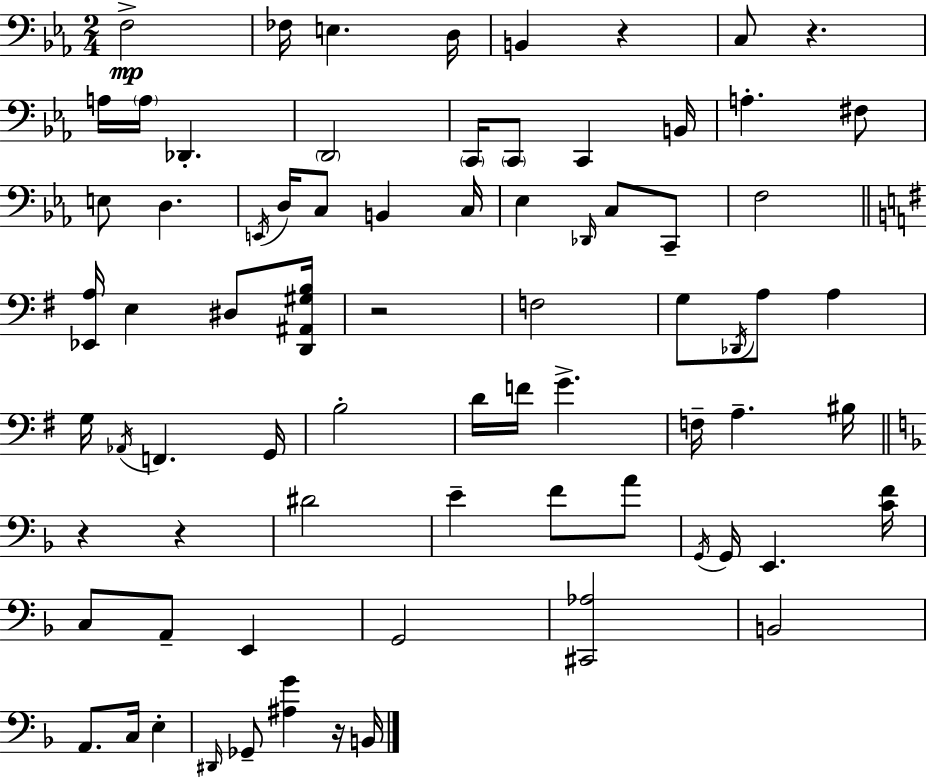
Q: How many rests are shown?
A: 6